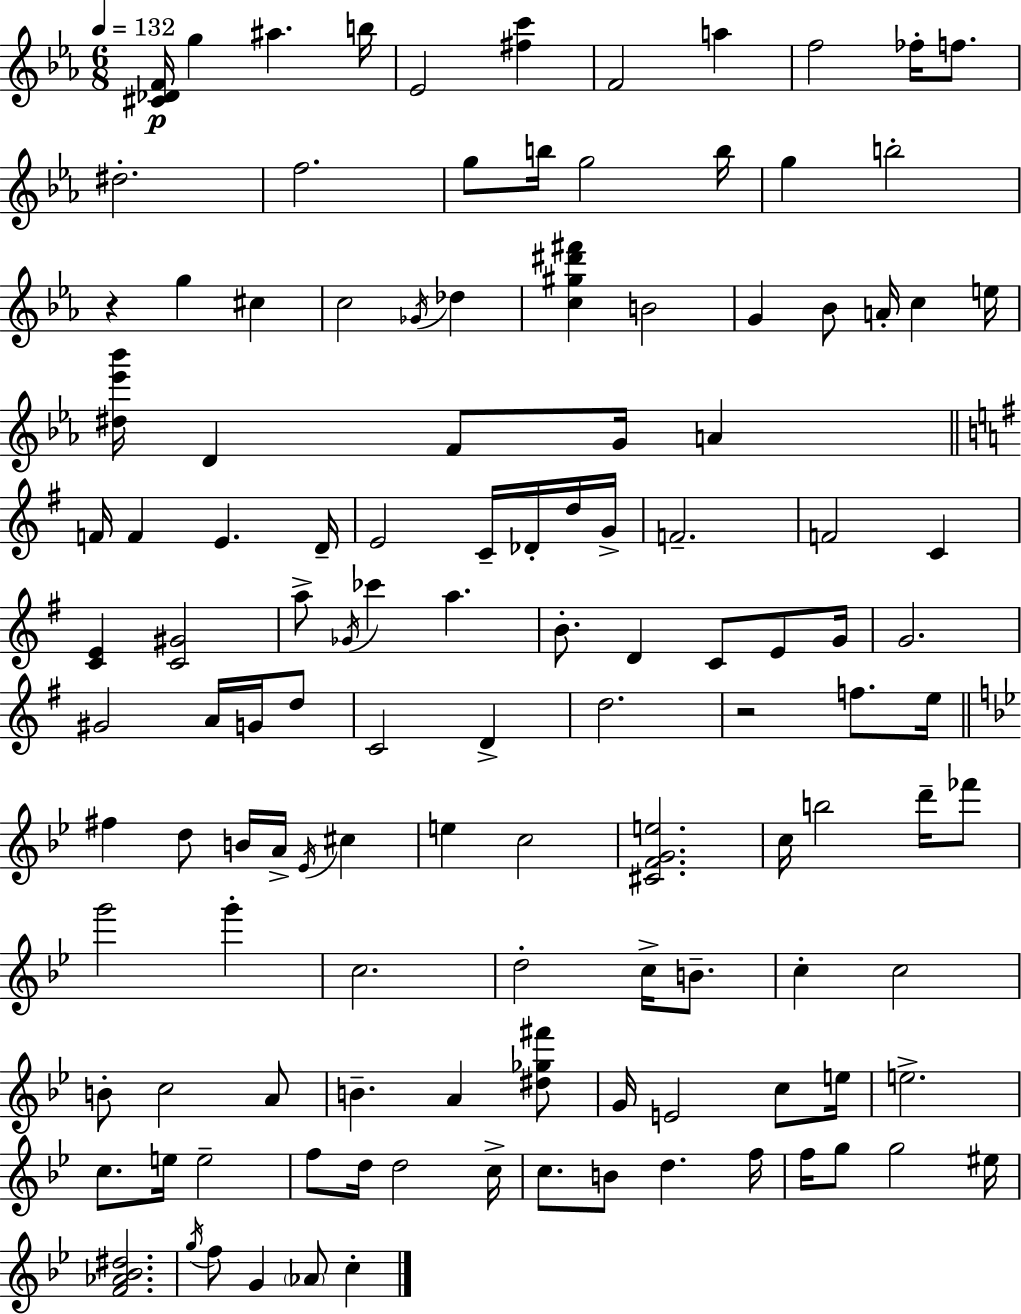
X:1
T:
M:6/8
L:1/8
Q:1/4=132
K:Eb
!p![^C_DF]/2 g2 ^a3 =b/2 | E4 [^fc']2 | F4 =a2 | f4 ._f/2 =f3/2 |
.^d6 | f6 | g =b/2 g4 =b/2 | g2 .=b4 |
z2 g2 ^c2 | c4 {/_G/2} _d2 | [c^g^d'^f']2 =B4 | G2 B .=A/2 c2 =e/2 |
[^de'b']/2 =D2 F G/2 =A2 ||
K:G
=F/2 =F2 E3 !tenuto!D/2 | E4 !tenuto!C/2 ._D/2 =d/2 !accent!G/2 | !tenuto!=F6 | =F4 C2 |
[CE]2 [C^G]4 | !accent!a {/_G/2} _c'2 a3 | .B3/2 D2 C E G/2 | G6 |
^G4 A/2 =G/2 d | C4 !accent!D2 | d6 | z4 =f3/2 e/2 ||
K:Gm
^f2 d =B/2 !accent!A/2 {/E/2} ^c2 | =e2 c4 | [^CFG=e]6 | c/2 =b4 !tenuto!d'/2 _f' |
g'4 .g'2 | c6 | .d4 !accent!c/2 !tenuto!=B3/2 | .c2 c4 |
.=B c4 A | !tenuto!=B3 A2 [^d_g^f'] | G/2 =E4 c =e/2 | !accent!=e6 |
c3/2 =e/2 !tenuto!=e4 | f d/2 d4 !accent!c/2 | c3/2 =B d3 f/2 | f/2 g g4 ^e/2 |
[F_AB^d]6 | {/g/2} f G2 _A .c2 |]